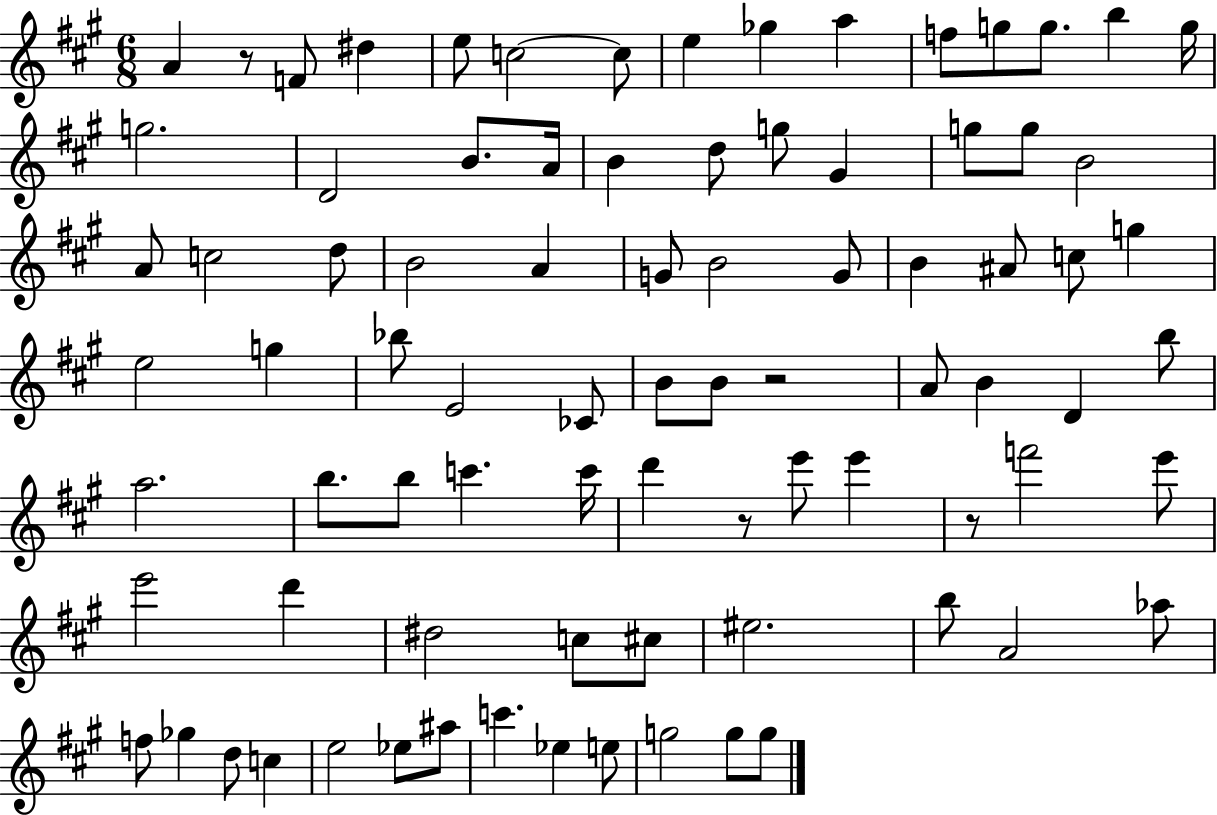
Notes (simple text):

A4/q R/e F4/e D#5/q E5/e C5/h C5/e E5/q Gb5/q A5/q F5/e G5/e G5/e. B5/q G5/s G5/h. D4/h B4/e. A4/s B4/q D5/e G5/e G#4/q G5/e G5/e B4/h A4/e C5/h D5/e B4/h A4/q G4/e B4/h G4/e B4/q A#4/e C5/e G5/q E5/h G5/q Bb5/e E4/h Cb4/e B4/e B4/e R/h A4/e B4/q D4/q B5/e A5/h. B5/e. B5/e C6/q. C6/s D6/q R/e E6/e E6/q R/e F6/h E6/e E6/h D6/q D#5/h C5/e C#5/e E#5/h. B5/e A4/h Ab5/e F5/e Gb5/q D5/e C5/q E5/h Eb5/e A#5/e C6/q. Eb5/q E5/e G5/h G5/e G5/e